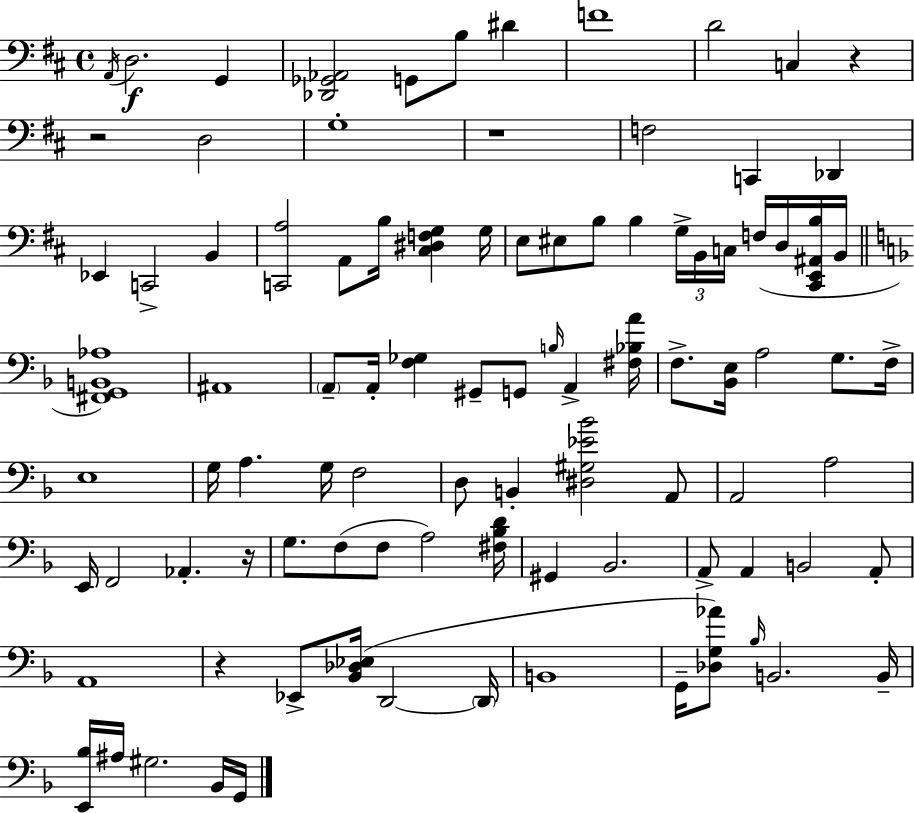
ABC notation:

X:1
T:
M:C
L:1/8
K:D clef=bass
{/A,,/2} !f!D,6 G,,2 | [_D,,_G,,_A,,]4 =G,, B, ^D2 | =F8 | D4 =C,2 z2 |
z4 D,4 | .G,8 | z8 | =F,4 =C,,2 _D,,2 |
_E,,2 !accent!=C,,4 B,,2 | [=C,,A,]4 A,, B,/2 [^C,^D,=F,G,]2 G,/2 | E, ^E, B, B,2 (3!accent!G,/2 B,,/2 =C,/2 (=F,/2 D,/2 [^C,,=E,,^A,,B,]/2 B,,/2 ||
K:F clef=bass
[^F,,G,,=B,,_A,]8) | ^A,,8 | !tenuto!A,, .A,,/2 [F,_G,]2 !tenuto!^G,, =G,, {=B,/2} !accent!A,,2 [^F,_B,A]/2 | !accent!F,3/2 [B,,E,]/2 A,4 G,3/2 !accent!F,/2 |
E,8 | G,/2 A,3 G,/2 F,4 | D, .=B,,2 [^D,^G,_E_B]4 A,, | A,,4 A,4 |
E,,/2 F,,4 ._A,,3 z/2 | G,3/2 (F, F, A,4) [^F,B,D]/2 | ^G,,2 B,,6 | !accent!A,, A,,2 =B,,4 .A,, |
A,,8 | z2 !accent!_E,, ([B,,_D,_E,]/2 =D,,4- =D,,/2 | =B,,8 | !tenuto!G,,/2 [_D,G,_A]) {B,/2} =B,,6 !tenuto!=B,,/2 |
[E,,B,]/2 ^A,/2 ^G,6 B,,/2 =G,,/2 |]